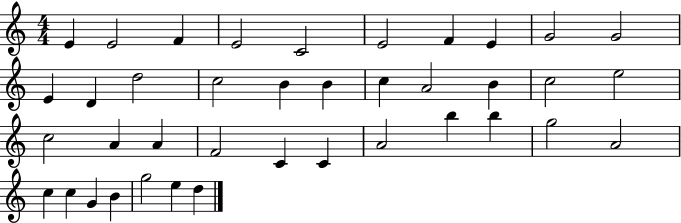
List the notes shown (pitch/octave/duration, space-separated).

E4/q E4/h F4/q E4/h C4/h E4/h F4/q E4/q G4/h G4/h E4/q D4/q D5/h C5/h B4/q B4/q C5/q A4/h B4/q C5/h E5/h C5/h A4/q A4/q F4/h C4/q C4/q A4/h B5/q B5/q G5/h A4/h C5/q C5/q G4/q B4/q G5/h E5/q D5/q